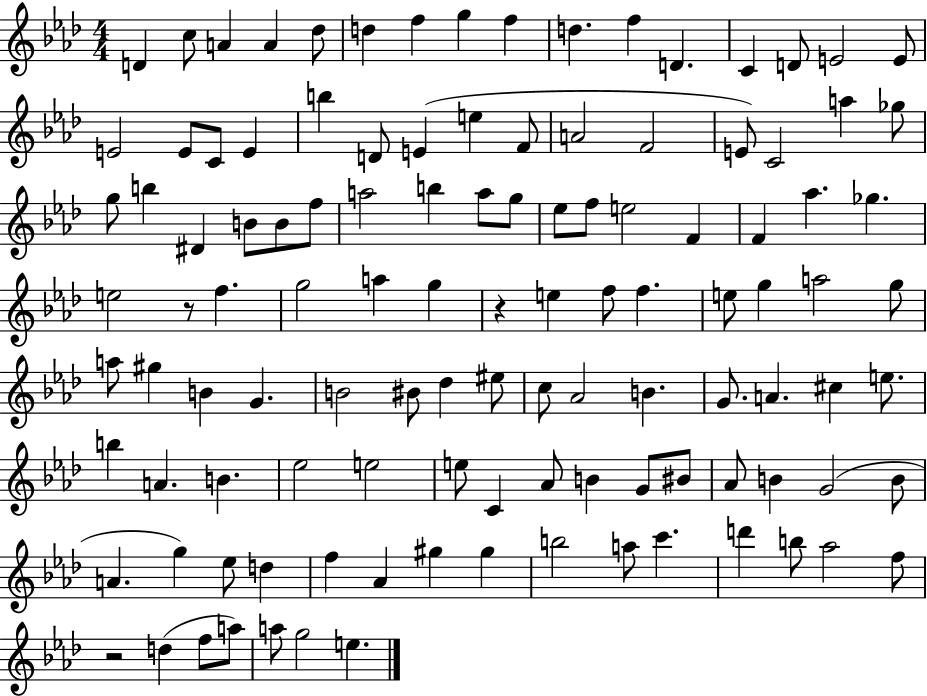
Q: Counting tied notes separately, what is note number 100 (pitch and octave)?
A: A5